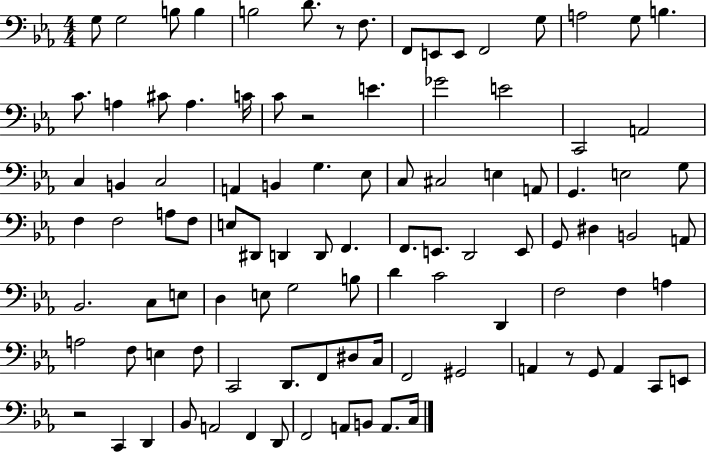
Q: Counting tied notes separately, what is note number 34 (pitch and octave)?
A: C3